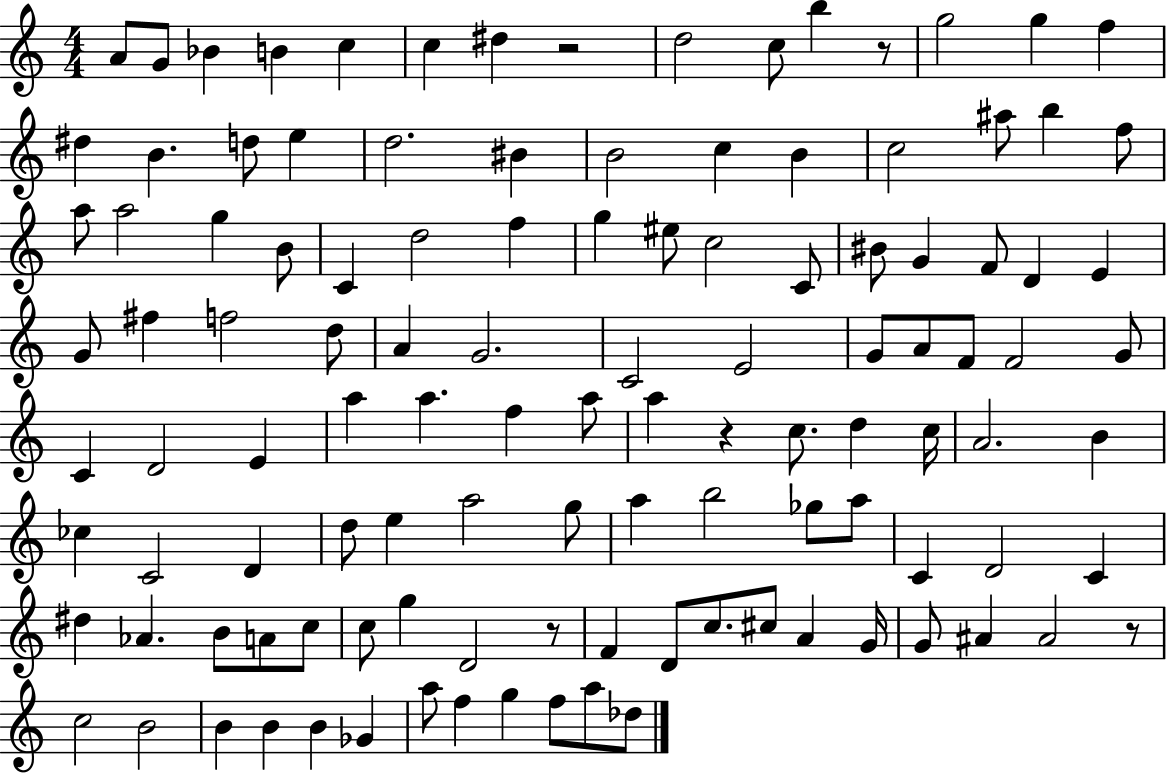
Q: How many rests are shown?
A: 5